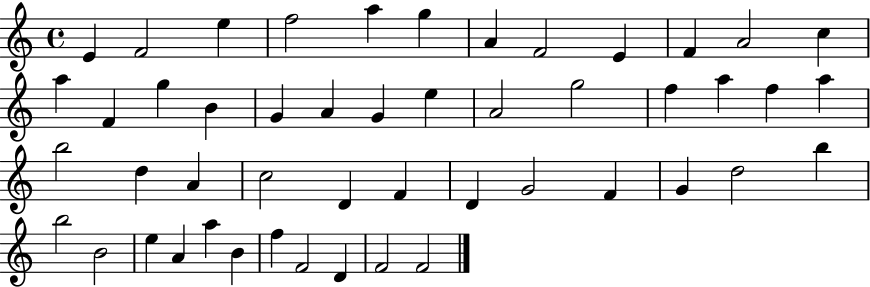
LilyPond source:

{
  \clef treble
  \time 4/4
  \defaultTimeSignature
  \key c \major
  e'4 f'2 e''4 | f''2 a''4 g''4 | a'4 f'2 e'4 | f'4 a'2 c''4 | \break a''4 f'4 g''4 b'4 | g'4 a'4 g'4 e''4 | a'2 g''2 | f''4 a''4 f''4 a''4 | \break b''2 d''4 a'4 | c''2 d'4 f'4 | d'4 g'2 f'4 | g'4 d''2 b''4 | \break b''2 b'2 | e''4 a'4 a''4 b'4 | f''4 f'2 d'4 | f'2 f'2 | \break \bar "|."
}